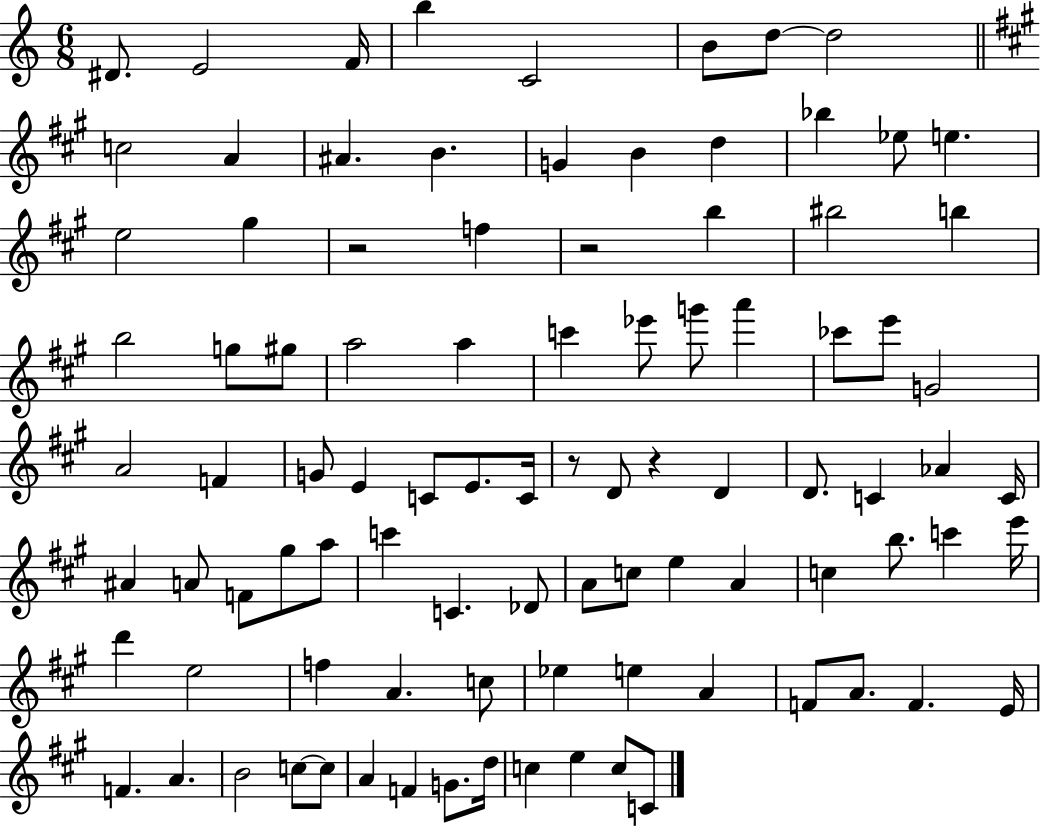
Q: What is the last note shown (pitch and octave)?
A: C4